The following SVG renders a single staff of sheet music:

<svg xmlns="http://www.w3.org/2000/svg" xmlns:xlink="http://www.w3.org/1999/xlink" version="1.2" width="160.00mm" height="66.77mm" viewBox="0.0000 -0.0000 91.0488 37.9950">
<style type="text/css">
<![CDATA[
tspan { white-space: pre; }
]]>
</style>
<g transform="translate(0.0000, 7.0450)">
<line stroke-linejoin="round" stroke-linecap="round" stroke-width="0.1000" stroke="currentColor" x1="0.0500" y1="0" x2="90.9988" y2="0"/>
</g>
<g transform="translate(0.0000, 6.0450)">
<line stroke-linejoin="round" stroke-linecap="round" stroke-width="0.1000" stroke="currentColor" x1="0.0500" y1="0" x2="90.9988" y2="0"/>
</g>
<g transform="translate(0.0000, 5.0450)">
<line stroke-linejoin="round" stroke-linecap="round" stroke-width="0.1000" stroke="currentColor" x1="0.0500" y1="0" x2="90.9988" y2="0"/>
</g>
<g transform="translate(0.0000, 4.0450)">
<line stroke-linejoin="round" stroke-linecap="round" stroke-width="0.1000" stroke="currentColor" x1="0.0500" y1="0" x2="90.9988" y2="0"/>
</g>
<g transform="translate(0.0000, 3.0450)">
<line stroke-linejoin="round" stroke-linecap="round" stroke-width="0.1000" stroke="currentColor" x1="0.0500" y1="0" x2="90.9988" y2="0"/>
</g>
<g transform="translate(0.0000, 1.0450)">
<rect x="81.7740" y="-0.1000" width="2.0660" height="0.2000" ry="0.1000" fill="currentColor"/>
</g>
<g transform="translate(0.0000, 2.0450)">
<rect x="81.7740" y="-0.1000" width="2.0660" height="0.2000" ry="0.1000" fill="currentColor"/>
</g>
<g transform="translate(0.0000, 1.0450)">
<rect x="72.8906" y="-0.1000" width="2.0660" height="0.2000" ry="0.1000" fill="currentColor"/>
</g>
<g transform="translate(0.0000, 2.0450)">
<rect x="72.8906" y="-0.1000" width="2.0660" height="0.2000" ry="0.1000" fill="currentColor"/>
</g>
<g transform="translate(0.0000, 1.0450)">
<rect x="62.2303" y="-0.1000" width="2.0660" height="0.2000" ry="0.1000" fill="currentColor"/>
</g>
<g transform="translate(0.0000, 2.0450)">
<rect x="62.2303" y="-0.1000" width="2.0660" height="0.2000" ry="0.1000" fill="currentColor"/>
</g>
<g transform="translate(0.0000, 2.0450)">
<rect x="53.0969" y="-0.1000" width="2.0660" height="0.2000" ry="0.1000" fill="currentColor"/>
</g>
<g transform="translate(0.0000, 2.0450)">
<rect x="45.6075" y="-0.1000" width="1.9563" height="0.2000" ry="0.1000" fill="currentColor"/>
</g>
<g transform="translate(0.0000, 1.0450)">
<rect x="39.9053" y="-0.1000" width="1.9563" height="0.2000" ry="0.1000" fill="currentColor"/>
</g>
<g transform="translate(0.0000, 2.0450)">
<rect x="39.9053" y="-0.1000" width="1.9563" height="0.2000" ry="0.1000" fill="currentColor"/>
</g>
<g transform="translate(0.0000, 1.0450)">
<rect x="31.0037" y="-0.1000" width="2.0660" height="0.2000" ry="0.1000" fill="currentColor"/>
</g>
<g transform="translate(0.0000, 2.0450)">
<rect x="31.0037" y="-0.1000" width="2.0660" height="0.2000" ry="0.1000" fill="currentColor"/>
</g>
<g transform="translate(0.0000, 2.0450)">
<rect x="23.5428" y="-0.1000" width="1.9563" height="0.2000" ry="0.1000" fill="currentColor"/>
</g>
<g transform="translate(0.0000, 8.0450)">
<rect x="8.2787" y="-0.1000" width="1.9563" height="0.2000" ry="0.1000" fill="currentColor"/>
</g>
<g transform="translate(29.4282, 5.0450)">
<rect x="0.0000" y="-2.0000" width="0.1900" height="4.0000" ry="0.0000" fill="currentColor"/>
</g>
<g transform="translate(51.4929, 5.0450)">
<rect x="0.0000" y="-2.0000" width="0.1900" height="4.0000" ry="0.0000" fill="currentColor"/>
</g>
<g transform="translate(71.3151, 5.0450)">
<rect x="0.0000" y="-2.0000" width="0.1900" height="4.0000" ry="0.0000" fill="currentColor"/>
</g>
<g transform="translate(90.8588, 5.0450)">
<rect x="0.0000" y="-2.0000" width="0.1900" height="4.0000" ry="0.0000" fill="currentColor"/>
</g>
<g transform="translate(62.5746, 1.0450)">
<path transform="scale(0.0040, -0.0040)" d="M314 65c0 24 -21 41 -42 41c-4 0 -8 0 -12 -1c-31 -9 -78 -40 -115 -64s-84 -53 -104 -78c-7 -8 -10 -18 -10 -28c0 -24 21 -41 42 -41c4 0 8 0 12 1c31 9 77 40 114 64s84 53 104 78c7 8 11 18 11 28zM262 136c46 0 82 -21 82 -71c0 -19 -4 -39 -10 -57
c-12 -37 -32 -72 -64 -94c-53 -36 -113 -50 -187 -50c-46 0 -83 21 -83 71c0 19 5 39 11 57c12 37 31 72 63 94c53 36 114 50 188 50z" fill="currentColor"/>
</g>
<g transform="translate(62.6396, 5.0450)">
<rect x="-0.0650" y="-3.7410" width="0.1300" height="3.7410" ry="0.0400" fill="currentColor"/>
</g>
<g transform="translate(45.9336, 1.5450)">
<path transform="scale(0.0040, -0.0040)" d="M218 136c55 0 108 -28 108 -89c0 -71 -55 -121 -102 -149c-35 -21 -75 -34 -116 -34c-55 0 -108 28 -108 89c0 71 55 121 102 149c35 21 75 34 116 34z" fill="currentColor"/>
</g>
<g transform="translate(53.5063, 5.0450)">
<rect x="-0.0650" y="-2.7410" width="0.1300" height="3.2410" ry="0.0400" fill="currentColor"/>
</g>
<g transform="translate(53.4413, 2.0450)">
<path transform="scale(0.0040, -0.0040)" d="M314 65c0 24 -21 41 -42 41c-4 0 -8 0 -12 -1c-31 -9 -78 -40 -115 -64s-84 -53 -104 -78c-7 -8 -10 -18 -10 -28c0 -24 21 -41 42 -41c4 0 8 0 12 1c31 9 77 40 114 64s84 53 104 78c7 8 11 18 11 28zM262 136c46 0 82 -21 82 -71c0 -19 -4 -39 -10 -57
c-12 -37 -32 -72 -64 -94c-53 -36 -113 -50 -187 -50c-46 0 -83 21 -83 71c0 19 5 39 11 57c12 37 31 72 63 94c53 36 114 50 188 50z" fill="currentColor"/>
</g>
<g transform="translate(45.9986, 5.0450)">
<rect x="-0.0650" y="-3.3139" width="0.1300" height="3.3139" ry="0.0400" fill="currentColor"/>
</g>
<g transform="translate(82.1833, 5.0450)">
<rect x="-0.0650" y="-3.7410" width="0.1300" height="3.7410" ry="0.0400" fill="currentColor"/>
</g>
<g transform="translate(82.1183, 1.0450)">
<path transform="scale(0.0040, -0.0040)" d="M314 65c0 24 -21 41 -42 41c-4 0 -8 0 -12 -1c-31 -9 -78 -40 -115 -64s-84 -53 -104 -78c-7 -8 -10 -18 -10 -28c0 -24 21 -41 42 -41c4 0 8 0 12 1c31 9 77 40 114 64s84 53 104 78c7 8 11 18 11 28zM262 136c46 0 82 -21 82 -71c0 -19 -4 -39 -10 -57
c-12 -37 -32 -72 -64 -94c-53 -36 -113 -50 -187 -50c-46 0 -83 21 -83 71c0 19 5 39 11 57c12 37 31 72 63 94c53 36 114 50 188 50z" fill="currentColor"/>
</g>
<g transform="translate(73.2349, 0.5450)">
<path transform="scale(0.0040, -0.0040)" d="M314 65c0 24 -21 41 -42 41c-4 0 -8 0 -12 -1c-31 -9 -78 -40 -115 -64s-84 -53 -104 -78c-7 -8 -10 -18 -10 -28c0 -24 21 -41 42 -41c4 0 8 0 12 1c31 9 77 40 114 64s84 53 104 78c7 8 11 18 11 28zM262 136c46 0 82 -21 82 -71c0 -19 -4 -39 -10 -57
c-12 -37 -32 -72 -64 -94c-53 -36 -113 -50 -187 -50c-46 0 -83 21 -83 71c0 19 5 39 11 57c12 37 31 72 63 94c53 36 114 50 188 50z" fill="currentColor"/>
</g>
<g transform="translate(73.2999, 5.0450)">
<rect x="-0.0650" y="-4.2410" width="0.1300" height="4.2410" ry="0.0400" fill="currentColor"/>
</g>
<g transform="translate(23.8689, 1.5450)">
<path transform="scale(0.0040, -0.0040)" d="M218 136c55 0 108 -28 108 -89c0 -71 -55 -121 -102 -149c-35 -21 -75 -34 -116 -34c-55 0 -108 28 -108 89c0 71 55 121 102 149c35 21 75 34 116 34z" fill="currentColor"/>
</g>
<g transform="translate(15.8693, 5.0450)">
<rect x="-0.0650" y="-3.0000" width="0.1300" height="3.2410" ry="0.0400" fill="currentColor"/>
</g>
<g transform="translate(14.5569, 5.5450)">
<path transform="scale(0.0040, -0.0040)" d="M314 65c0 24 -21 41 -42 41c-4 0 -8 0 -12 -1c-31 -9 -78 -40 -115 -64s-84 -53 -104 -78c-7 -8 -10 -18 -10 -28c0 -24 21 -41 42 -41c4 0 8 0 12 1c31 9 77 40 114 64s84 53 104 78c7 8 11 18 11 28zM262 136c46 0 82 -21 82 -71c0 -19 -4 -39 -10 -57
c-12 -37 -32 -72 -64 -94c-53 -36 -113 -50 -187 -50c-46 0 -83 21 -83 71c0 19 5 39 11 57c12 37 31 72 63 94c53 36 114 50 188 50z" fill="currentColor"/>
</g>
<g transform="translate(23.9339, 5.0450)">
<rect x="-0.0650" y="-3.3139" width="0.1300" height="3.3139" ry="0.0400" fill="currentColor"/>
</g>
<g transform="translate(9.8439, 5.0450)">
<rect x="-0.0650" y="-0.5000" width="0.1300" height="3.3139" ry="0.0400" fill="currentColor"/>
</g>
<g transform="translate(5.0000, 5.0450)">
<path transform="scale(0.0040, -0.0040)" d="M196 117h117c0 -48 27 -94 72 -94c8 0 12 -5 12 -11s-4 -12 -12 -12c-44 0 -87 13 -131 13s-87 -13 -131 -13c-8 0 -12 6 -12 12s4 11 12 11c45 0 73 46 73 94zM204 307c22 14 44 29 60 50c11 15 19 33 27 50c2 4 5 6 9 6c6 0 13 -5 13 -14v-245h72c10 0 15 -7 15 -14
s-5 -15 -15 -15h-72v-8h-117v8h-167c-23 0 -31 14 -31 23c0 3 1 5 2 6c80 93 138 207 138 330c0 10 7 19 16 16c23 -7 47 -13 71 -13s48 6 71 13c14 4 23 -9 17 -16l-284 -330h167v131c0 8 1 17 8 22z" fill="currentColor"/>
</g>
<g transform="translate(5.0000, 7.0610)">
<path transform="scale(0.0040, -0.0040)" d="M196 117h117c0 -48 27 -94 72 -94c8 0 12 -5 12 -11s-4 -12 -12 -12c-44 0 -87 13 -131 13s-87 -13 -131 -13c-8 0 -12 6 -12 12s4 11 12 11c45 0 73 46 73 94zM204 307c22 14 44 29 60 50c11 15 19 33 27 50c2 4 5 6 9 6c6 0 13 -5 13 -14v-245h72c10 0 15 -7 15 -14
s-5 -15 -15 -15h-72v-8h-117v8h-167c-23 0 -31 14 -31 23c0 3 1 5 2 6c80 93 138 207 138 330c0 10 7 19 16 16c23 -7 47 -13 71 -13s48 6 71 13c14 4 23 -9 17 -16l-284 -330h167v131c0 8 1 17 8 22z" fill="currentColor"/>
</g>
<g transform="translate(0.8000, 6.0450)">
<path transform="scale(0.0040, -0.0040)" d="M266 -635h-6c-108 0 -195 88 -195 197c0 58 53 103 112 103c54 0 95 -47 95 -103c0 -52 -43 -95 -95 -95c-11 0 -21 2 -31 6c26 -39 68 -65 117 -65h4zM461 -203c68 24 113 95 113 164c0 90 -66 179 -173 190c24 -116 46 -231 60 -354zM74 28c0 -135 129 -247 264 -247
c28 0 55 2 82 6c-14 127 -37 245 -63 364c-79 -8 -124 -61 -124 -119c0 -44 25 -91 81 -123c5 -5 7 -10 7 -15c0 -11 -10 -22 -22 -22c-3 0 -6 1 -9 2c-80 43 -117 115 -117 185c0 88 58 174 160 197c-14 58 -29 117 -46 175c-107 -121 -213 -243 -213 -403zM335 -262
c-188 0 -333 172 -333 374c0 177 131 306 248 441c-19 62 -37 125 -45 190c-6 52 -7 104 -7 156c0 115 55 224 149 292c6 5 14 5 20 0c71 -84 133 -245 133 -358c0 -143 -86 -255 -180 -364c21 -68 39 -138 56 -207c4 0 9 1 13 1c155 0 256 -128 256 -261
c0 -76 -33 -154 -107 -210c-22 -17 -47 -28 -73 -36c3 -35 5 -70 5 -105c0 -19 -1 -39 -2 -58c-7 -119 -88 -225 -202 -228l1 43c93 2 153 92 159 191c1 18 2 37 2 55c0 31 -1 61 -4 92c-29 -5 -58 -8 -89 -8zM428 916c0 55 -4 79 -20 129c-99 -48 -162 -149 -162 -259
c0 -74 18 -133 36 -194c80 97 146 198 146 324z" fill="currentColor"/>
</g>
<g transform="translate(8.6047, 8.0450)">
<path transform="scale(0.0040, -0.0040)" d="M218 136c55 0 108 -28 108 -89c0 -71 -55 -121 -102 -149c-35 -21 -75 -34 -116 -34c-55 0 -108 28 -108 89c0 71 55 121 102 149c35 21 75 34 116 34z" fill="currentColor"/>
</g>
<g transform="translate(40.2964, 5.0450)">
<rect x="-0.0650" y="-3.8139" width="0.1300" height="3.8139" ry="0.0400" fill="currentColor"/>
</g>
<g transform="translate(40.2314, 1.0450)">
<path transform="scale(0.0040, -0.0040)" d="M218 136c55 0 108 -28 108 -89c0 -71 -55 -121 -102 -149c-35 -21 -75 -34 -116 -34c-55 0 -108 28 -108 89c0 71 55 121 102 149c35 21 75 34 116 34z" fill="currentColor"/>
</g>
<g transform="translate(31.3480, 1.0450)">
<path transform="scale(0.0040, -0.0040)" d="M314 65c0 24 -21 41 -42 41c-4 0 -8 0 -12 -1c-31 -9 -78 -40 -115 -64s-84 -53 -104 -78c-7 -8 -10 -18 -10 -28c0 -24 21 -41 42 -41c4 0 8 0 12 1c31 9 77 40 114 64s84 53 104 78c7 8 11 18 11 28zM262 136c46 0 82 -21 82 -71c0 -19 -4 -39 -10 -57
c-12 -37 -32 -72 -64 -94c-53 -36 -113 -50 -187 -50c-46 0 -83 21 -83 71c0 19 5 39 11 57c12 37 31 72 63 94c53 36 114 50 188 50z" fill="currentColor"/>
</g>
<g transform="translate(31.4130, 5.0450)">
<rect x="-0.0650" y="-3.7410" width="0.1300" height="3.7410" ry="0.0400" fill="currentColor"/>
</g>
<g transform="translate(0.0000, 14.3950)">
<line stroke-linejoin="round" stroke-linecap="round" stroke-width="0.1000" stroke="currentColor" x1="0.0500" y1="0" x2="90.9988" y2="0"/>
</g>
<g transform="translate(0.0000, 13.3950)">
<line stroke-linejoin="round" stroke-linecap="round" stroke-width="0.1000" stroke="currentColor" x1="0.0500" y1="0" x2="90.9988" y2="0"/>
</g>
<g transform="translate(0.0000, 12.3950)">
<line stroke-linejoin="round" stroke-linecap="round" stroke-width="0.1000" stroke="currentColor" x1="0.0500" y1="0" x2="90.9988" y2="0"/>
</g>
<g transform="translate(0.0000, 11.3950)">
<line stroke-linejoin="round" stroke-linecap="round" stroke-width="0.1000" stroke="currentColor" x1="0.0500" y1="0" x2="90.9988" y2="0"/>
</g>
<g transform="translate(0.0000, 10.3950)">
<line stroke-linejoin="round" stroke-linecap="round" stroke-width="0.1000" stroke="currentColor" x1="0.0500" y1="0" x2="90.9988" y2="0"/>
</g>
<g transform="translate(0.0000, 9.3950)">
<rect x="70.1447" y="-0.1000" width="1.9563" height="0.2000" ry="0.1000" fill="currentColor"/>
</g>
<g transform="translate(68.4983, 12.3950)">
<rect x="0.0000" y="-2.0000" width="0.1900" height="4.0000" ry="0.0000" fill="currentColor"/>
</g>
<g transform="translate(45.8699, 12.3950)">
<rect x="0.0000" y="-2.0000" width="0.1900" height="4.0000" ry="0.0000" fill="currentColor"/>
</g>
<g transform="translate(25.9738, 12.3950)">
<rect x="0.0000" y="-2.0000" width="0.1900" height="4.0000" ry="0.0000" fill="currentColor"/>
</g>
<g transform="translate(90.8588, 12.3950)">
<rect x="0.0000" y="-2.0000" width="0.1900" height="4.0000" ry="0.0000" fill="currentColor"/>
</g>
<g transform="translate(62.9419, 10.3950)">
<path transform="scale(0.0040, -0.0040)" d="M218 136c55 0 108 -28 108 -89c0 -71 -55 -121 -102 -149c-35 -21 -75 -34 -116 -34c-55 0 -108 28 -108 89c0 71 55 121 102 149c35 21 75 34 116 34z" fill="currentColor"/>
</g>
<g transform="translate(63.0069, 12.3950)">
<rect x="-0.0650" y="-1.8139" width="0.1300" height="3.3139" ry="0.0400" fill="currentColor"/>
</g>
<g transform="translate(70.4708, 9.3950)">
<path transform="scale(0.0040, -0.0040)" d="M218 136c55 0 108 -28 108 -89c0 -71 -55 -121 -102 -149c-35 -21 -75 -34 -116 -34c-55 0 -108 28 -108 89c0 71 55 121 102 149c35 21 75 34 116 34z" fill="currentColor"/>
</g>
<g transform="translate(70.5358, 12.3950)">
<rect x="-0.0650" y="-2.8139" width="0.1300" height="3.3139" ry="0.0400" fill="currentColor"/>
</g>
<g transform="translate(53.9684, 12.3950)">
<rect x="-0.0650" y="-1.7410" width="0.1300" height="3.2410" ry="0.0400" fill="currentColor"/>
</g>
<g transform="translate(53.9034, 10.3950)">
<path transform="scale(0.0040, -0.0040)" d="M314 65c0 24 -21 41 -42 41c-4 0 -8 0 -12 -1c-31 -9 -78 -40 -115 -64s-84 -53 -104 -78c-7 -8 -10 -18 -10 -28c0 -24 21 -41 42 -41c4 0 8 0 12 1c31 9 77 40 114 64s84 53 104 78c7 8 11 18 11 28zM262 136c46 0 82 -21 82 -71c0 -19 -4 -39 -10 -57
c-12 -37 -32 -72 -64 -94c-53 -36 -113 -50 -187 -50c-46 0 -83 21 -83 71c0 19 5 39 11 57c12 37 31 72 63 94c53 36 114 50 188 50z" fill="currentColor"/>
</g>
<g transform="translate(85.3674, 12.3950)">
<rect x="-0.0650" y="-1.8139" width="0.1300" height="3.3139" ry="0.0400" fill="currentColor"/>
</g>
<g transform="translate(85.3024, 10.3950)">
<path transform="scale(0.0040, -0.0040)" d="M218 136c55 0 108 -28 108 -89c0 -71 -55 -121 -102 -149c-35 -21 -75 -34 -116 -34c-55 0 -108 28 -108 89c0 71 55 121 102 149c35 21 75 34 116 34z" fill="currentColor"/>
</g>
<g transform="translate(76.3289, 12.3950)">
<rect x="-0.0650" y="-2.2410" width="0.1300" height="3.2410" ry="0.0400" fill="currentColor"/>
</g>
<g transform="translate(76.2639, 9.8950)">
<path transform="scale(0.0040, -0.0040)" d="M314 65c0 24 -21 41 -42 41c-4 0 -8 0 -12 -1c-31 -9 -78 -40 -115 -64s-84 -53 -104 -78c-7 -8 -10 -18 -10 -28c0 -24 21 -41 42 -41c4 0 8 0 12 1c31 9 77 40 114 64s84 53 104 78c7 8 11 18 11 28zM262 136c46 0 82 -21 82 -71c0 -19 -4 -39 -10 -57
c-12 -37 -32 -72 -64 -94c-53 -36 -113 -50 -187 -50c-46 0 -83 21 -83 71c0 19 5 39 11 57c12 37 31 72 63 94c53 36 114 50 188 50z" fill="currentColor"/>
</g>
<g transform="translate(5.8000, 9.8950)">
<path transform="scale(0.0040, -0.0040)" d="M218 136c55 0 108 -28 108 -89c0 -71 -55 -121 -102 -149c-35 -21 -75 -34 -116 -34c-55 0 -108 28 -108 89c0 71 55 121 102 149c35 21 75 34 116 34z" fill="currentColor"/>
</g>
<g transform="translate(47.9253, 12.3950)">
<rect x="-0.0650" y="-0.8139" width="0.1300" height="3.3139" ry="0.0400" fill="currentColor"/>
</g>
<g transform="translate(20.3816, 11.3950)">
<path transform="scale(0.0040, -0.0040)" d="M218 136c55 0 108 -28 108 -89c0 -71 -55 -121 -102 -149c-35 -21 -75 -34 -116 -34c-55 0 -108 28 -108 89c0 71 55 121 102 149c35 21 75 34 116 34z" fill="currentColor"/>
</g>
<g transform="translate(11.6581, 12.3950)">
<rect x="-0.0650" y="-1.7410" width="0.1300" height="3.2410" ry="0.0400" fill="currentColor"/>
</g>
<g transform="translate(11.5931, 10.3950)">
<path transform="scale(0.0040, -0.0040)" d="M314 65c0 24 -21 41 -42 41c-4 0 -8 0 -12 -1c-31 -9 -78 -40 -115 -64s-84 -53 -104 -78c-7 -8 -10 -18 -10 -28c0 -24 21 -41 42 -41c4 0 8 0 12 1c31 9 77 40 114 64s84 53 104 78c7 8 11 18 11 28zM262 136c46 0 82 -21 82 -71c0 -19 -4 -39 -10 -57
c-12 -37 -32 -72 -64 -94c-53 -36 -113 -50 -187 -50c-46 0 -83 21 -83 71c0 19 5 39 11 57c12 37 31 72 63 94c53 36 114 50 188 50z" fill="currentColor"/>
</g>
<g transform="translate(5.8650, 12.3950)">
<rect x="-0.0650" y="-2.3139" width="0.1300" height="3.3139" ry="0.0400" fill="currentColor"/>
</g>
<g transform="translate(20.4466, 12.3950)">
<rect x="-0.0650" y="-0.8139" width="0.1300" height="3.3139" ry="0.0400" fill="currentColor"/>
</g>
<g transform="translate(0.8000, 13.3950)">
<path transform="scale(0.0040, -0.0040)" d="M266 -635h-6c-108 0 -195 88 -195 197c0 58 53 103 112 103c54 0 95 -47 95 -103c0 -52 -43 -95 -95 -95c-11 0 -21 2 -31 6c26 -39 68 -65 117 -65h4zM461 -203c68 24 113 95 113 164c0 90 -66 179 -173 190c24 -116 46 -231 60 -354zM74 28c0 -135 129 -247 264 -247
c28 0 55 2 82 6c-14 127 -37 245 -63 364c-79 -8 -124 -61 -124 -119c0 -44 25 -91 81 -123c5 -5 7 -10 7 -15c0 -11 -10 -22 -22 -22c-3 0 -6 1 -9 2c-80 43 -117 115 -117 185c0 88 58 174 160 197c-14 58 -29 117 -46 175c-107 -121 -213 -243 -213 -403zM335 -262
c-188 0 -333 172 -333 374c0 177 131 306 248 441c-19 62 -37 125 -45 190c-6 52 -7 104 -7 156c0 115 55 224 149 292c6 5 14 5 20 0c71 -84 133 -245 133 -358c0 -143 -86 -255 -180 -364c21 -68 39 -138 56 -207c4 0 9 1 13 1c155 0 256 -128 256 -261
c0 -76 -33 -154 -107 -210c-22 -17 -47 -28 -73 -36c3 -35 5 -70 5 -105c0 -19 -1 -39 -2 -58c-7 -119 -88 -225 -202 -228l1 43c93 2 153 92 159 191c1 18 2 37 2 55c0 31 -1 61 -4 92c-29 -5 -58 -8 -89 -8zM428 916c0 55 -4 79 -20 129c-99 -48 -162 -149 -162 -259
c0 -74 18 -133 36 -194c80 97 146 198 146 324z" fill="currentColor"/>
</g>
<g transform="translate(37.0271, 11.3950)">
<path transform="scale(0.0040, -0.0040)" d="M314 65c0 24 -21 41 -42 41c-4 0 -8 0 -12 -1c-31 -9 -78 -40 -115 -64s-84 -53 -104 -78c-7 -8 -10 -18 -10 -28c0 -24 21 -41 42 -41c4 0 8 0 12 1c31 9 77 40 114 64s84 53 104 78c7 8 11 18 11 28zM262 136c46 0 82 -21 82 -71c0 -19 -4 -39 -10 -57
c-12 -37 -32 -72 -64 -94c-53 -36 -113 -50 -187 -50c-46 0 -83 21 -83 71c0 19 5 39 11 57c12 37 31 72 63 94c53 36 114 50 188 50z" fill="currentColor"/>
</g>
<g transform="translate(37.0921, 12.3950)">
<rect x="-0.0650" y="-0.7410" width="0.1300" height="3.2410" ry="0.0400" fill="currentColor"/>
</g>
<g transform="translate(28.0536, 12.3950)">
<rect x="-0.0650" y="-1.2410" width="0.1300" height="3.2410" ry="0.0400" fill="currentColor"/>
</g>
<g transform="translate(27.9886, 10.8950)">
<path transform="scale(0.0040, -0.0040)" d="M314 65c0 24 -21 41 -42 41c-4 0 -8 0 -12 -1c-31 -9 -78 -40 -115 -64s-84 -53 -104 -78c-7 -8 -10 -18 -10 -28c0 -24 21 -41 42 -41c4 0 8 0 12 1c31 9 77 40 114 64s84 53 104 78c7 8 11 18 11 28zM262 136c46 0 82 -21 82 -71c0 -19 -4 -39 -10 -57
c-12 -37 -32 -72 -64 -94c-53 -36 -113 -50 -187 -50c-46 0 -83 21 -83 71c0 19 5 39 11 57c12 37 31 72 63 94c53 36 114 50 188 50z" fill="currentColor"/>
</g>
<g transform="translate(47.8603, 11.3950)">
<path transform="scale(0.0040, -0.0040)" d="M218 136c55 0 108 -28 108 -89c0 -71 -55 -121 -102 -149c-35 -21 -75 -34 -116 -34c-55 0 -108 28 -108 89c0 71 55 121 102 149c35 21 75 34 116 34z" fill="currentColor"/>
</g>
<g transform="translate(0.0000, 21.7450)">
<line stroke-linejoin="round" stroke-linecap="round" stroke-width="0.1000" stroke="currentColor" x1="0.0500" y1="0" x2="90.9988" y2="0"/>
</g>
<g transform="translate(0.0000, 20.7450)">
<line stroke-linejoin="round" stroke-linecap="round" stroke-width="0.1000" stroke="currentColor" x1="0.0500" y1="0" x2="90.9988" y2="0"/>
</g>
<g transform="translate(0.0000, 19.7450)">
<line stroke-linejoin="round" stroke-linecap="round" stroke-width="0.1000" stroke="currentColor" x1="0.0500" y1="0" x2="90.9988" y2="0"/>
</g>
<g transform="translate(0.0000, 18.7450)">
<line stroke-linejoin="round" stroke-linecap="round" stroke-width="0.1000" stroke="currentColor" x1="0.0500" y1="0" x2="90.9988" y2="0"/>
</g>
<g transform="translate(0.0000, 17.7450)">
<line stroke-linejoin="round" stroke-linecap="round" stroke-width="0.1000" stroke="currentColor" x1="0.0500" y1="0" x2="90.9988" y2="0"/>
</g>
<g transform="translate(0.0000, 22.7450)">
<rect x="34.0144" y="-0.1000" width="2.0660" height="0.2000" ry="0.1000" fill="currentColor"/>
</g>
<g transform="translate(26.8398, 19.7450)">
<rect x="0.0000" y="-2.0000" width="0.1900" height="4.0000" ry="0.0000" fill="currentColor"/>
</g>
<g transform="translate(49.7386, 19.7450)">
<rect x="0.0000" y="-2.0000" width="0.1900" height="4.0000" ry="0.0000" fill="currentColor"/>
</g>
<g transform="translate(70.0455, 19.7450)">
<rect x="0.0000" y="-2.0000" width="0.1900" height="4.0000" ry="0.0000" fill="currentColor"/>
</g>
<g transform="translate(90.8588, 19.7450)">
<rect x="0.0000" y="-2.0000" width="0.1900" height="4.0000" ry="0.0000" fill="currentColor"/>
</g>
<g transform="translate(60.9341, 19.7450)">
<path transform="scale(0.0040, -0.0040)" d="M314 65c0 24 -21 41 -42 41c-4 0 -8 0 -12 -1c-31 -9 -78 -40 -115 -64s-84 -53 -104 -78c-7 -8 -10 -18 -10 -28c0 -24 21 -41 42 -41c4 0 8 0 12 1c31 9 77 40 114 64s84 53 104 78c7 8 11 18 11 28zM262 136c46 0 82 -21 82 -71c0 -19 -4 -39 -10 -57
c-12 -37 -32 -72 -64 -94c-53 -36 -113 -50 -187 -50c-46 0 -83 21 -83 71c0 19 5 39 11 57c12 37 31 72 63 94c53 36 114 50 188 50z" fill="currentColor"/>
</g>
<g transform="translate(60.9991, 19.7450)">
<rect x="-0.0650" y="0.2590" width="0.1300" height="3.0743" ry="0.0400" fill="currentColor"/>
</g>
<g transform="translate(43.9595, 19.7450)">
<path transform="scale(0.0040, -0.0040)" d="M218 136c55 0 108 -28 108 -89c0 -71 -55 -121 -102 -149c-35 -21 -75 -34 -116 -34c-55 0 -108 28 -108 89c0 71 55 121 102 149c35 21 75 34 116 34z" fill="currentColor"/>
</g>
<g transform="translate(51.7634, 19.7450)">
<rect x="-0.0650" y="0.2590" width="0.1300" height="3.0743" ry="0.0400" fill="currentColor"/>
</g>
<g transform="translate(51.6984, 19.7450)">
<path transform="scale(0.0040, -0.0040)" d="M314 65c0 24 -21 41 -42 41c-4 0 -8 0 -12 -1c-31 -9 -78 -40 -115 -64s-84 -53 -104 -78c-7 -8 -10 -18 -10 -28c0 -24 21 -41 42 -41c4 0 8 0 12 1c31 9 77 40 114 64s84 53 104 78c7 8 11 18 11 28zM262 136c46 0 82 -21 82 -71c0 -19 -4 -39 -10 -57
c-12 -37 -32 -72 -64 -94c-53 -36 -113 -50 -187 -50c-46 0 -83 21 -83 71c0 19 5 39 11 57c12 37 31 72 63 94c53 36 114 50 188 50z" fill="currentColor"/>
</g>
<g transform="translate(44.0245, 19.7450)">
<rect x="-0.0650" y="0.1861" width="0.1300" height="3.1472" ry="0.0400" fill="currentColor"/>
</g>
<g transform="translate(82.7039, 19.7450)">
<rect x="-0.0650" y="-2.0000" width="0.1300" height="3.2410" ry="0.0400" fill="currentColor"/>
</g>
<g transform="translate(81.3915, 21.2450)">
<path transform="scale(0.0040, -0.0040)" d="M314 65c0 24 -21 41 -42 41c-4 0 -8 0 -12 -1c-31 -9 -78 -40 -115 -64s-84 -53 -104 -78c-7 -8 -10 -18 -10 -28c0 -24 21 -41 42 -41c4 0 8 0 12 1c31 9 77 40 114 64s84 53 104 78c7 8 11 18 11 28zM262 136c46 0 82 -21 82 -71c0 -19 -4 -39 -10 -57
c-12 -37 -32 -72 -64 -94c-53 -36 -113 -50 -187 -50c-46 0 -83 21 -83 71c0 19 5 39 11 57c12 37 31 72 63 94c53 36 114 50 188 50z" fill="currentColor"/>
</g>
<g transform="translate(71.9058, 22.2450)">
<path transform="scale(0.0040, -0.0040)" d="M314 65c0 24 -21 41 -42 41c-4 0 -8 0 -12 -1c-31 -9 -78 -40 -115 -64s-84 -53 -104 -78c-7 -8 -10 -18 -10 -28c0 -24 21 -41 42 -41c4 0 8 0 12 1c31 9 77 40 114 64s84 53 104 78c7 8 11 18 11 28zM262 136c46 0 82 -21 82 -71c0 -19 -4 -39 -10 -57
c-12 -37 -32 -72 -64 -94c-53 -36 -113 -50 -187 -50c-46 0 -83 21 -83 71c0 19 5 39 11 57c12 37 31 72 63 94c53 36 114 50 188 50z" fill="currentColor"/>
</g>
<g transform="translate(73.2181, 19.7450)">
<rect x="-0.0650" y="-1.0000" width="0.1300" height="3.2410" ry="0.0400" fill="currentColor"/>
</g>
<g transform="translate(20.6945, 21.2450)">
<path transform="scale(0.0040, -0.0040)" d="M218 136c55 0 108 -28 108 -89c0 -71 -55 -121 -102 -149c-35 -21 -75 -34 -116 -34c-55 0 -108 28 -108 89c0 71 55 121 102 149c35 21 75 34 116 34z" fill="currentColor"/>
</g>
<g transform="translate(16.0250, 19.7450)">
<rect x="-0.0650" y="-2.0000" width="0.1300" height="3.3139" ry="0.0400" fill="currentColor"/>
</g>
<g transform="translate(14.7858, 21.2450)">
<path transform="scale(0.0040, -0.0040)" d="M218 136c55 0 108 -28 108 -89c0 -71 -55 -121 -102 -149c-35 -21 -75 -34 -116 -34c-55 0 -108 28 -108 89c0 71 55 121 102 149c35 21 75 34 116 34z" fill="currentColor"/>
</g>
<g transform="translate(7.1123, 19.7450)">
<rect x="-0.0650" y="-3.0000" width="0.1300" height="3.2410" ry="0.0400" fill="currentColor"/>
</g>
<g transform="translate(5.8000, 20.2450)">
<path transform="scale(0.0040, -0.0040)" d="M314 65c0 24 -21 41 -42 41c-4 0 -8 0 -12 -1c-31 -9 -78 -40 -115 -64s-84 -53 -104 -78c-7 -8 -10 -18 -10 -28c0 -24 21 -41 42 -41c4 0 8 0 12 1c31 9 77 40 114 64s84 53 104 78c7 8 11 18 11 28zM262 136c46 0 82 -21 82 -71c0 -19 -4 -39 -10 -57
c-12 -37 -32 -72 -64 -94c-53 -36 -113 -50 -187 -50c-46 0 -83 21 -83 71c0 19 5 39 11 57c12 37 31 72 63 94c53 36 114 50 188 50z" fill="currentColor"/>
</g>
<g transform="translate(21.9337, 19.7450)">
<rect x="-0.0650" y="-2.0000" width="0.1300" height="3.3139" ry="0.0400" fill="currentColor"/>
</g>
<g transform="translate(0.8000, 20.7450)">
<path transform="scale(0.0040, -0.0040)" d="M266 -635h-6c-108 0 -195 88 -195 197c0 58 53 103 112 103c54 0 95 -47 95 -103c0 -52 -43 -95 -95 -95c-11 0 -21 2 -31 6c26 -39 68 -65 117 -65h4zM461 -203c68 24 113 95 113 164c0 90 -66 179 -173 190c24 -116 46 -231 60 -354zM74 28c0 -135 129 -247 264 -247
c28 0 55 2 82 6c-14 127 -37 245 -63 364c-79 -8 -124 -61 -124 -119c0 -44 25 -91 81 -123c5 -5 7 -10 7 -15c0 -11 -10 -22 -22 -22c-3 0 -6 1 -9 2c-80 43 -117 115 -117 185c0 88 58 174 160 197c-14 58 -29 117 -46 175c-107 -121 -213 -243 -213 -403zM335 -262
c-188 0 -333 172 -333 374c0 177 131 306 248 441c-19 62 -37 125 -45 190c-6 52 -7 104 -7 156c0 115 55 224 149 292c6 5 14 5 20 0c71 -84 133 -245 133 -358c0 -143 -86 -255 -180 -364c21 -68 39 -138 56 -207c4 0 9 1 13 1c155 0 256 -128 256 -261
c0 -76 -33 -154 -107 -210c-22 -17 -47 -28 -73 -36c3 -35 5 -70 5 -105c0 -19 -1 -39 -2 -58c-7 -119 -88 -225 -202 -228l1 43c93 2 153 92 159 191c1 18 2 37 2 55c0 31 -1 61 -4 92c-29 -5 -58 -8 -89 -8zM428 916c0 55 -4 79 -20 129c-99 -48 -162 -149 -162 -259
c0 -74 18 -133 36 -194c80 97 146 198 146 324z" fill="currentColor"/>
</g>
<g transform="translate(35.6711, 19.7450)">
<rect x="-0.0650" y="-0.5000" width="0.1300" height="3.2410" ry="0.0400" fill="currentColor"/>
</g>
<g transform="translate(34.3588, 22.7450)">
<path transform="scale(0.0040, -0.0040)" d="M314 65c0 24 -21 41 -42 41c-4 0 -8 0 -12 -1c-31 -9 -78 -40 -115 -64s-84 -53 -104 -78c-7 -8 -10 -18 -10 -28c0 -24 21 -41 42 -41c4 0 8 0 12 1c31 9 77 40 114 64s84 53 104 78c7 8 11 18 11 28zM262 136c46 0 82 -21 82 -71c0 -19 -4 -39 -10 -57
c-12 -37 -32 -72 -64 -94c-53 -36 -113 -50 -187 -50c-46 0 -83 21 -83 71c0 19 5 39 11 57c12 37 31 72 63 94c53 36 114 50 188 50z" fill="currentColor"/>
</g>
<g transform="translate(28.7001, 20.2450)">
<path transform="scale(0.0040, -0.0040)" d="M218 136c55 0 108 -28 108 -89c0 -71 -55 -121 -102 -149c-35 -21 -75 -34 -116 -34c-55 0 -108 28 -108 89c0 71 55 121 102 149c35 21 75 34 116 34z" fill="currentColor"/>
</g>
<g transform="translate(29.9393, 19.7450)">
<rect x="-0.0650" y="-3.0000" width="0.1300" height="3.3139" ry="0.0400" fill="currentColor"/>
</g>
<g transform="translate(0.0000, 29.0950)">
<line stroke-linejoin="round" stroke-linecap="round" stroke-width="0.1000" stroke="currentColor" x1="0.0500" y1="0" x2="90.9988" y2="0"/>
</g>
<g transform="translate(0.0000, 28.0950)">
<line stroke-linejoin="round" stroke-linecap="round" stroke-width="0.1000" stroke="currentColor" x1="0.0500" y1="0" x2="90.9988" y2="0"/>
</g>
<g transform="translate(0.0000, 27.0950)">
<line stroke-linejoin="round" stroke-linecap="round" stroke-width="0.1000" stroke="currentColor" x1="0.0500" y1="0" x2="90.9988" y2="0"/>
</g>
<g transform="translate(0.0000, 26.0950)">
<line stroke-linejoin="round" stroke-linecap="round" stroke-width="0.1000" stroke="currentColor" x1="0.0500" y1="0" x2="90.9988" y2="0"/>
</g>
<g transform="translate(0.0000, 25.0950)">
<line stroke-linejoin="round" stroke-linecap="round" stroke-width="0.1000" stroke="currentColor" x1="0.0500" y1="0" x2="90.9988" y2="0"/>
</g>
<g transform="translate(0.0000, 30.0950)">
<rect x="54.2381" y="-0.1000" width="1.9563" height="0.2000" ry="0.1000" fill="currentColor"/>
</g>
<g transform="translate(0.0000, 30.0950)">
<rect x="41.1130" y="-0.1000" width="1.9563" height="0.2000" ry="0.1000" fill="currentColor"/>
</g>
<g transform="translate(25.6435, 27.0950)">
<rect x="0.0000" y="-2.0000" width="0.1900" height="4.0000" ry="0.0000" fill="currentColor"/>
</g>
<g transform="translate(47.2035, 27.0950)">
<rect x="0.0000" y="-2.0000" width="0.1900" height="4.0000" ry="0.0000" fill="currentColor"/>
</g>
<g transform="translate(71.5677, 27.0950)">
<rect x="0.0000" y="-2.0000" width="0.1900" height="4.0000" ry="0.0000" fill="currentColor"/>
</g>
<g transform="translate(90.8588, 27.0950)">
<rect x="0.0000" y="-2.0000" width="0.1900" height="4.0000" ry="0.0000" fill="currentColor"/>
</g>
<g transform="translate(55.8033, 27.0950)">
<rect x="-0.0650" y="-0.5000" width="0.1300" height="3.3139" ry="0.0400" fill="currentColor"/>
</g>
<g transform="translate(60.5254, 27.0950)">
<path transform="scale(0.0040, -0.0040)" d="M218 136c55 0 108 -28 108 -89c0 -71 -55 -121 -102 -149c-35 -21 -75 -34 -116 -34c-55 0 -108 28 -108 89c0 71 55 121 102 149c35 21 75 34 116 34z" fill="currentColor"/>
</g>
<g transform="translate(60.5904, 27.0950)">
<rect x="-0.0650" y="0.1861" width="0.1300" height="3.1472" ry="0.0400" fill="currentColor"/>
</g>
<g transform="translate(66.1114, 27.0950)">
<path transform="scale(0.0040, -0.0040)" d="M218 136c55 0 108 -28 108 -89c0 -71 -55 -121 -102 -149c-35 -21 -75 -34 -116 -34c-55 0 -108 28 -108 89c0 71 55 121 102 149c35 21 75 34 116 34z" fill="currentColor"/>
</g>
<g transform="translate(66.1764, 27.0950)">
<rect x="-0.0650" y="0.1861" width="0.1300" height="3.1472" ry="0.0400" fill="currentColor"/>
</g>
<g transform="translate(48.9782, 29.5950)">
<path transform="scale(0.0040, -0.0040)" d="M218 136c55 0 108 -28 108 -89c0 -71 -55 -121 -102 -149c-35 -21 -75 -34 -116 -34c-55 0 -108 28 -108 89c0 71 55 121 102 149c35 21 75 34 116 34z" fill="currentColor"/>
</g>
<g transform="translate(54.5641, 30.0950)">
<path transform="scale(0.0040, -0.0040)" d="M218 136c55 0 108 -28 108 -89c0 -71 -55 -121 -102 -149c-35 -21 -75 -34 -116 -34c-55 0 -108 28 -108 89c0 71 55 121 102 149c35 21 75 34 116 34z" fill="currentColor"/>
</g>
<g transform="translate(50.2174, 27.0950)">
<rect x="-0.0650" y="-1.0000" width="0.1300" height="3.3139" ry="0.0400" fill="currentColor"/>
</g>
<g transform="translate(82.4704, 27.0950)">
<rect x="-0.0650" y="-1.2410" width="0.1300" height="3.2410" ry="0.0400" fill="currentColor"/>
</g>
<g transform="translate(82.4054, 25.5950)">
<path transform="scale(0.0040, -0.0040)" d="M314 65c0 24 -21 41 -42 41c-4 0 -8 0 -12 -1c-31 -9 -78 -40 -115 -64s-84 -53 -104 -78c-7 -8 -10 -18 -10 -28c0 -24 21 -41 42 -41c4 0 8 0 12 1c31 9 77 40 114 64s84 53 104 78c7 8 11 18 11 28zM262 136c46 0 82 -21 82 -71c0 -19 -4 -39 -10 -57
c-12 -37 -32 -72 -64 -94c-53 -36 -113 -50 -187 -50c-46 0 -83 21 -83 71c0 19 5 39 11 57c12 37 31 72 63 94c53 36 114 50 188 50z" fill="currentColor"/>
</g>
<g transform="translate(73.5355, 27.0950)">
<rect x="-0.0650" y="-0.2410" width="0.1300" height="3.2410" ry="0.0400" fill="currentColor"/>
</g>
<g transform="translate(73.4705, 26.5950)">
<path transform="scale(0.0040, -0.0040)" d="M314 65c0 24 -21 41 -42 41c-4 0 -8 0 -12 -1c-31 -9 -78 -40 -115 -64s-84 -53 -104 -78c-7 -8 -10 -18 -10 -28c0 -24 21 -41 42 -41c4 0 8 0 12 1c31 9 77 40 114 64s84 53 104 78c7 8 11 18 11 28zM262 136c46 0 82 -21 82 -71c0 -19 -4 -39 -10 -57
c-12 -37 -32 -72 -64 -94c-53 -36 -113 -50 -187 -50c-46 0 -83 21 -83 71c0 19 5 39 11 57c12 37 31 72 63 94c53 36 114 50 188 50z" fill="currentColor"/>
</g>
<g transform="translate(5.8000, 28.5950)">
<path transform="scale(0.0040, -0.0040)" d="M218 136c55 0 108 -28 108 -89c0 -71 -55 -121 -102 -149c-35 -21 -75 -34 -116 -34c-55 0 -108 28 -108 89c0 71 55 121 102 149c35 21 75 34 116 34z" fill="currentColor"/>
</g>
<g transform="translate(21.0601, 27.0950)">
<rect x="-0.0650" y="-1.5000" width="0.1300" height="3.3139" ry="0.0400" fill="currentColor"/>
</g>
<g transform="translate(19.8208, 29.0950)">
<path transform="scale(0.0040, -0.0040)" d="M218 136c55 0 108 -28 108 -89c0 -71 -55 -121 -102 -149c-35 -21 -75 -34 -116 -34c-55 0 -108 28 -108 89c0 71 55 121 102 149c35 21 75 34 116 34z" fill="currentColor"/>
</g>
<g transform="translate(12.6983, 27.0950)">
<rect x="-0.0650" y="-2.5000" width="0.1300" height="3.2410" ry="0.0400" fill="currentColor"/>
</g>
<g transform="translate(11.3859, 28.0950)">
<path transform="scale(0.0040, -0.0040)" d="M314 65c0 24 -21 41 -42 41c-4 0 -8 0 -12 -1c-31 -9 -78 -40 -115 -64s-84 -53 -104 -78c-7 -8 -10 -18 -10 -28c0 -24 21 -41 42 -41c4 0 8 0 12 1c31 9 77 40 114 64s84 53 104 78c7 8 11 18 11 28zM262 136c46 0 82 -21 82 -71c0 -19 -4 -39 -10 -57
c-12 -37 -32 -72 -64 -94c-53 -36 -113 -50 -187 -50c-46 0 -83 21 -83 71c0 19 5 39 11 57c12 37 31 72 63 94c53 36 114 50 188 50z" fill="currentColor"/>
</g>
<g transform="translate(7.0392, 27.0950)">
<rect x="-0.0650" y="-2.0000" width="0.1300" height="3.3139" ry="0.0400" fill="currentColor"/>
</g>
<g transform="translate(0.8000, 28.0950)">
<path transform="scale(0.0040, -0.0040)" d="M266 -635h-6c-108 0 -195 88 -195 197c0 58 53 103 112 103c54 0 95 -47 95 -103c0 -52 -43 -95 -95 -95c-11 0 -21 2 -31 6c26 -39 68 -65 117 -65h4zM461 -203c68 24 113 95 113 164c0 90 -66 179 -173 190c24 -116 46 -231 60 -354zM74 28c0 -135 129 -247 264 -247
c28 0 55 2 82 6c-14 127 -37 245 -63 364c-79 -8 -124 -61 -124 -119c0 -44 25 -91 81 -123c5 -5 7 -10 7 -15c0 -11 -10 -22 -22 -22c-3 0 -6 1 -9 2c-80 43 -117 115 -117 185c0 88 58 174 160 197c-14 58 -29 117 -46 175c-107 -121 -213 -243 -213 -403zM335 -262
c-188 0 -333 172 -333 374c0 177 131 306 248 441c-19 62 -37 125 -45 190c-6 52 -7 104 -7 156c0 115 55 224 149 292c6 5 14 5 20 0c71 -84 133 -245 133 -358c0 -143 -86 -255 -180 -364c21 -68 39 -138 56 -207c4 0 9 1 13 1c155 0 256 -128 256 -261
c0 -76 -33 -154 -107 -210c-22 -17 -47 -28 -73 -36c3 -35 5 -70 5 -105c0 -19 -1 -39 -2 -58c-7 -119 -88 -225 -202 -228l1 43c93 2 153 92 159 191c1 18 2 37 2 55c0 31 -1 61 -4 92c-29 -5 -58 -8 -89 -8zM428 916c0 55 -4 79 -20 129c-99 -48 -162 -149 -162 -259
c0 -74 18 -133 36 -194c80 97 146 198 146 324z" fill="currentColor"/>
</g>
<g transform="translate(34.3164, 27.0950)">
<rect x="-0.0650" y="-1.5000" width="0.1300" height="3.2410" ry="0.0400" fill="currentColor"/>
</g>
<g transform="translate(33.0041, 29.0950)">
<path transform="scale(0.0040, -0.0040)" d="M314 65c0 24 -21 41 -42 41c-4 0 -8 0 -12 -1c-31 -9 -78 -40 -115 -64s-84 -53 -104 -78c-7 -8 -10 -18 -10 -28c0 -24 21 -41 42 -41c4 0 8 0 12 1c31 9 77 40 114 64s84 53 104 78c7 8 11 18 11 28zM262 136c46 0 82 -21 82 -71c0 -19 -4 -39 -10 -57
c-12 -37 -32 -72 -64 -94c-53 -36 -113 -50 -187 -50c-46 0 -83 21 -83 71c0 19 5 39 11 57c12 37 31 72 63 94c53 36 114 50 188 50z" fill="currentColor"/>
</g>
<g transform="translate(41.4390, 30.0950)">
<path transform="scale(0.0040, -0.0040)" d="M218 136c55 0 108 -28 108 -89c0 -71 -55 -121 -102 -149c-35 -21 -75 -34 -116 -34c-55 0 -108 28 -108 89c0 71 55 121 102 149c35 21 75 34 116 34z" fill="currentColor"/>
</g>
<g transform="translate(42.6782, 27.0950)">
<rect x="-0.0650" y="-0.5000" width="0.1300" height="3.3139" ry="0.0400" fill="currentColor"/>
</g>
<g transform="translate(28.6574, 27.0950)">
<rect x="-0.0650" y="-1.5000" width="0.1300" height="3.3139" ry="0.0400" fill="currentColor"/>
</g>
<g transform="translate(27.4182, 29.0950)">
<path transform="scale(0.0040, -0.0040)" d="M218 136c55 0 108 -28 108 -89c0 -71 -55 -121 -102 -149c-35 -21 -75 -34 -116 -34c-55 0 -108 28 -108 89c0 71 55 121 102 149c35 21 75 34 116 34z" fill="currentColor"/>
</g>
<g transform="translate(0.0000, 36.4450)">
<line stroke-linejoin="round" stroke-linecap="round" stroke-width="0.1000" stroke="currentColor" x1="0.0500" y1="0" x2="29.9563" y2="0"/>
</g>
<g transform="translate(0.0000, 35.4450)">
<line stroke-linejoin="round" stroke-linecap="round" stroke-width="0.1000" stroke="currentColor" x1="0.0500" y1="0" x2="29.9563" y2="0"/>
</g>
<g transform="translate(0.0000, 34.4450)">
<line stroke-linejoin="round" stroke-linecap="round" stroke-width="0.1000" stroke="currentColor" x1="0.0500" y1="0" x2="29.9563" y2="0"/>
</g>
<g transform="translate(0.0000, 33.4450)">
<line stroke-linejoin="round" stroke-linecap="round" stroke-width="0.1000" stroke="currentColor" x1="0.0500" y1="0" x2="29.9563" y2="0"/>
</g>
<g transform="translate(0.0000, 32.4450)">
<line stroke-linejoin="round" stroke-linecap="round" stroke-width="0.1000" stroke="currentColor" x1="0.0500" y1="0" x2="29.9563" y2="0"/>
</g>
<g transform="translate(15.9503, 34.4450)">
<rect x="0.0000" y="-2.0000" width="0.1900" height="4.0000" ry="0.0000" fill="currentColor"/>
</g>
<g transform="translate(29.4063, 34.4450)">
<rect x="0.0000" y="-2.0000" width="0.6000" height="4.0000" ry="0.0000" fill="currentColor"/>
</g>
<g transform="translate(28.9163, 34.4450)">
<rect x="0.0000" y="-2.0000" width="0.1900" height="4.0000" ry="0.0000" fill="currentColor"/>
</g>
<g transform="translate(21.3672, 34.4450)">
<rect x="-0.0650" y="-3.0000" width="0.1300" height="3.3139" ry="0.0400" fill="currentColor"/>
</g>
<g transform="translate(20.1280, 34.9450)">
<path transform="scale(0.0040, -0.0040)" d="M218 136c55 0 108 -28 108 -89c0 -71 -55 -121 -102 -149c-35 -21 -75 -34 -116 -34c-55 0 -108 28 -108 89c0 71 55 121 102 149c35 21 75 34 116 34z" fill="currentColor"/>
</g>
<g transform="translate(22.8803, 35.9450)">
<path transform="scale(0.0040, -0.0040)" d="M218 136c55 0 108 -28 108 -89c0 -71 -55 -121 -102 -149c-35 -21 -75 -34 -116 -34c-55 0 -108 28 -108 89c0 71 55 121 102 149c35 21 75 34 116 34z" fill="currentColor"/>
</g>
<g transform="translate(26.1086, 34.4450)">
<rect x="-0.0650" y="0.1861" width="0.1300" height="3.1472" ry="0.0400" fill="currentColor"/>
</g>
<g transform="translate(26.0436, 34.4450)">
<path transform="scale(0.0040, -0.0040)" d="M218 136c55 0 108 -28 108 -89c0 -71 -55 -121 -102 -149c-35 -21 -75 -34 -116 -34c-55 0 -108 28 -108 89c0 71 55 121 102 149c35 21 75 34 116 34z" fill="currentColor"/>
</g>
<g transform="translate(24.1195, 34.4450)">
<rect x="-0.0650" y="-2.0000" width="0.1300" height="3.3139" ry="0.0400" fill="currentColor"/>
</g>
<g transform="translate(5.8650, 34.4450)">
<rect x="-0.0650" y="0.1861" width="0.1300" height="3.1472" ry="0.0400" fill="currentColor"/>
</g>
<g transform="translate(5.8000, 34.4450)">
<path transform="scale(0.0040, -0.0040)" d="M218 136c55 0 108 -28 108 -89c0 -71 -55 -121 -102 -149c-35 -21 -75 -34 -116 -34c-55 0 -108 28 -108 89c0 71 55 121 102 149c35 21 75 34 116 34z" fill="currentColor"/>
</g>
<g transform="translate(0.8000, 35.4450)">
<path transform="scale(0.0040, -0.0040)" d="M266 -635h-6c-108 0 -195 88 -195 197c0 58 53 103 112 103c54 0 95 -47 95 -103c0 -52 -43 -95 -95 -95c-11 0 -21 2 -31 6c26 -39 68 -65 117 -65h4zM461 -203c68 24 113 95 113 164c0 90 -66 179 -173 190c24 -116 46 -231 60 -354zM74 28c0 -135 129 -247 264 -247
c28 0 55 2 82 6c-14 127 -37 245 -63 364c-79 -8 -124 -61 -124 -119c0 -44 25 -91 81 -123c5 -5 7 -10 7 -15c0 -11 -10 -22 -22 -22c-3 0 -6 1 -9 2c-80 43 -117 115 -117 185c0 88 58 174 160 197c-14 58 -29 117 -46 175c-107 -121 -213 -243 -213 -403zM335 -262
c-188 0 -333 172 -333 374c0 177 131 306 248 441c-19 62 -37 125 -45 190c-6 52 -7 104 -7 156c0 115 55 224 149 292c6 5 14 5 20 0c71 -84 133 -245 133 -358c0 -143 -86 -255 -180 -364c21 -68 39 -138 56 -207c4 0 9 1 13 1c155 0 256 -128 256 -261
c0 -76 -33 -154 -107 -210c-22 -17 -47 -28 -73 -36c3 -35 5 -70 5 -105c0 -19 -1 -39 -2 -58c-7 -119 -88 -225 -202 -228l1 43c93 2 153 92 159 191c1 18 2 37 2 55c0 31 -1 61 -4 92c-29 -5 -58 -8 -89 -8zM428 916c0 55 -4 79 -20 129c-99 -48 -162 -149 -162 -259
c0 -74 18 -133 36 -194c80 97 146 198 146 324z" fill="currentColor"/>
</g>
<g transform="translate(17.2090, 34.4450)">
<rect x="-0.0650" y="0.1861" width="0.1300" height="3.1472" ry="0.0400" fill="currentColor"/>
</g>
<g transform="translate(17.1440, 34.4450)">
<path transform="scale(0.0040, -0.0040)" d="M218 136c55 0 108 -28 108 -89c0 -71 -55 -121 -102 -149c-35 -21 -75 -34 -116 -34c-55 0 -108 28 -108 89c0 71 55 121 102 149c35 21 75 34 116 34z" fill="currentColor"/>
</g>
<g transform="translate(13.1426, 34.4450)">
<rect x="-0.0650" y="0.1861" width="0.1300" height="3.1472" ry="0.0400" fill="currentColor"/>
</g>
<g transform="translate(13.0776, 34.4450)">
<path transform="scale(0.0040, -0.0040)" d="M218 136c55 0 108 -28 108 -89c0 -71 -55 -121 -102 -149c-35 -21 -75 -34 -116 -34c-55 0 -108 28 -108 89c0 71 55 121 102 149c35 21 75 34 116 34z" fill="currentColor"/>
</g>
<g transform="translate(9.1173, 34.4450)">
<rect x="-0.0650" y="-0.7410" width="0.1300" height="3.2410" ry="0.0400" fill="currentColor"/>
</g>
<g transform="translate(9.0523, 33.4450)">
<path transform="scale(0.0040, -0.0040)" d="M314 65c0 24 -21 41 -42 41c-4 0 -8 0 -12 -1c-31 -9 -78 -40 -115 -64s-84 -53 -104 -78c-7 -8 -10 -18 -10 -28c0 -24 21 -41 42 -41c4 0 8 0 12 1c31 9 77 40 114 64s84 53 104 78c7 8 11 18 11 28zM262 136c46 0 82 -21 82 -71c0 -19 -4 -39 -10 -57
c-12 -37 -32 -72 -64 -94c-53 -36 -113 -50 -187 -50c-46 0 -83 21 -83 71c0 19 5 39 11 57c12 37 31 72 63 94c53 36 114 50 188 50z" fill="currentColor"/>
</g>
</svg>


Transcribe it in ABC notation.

X:1
T:
M:4/4
L:1/8
K:C
C2 A4 b2 | c'4 c'2 b2 | a4 c'4 | d'4 c'4 |
g2 f4 d2 | e4 d4 | d2 f4 f2 | a2 g4 f2 |
A4 F2 F2 | A2 C4 B2 | B4 B4 | D4 F4 |
F2 G4 E2 | E2 E4 C2 | D2 C2 B2 B2 | c4 e4 |
B2 d4 B2 | B2 A2 F2 B2 |]